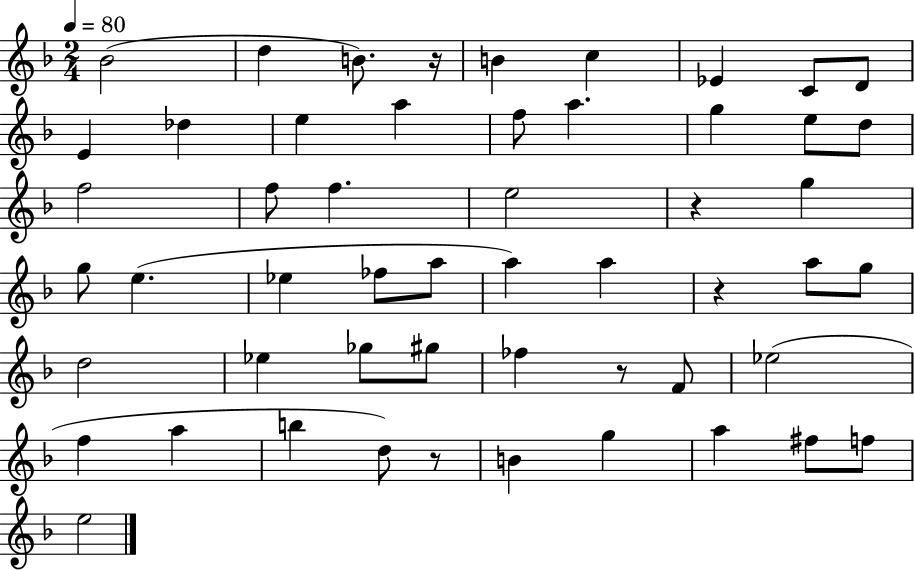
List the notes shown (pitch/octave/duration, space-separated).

Bb4/h D5/q B4/e. R/s B4/q C5/q Eb4/q C4/e D4/e E4/q Db5/q E5/q A5/q F5/e A5/q. G5/q E5/e D5/e F5/h F5/e F5/q. E5/h R/q G5/q G5/e E5/q. Eb5/q Fb5/e A5/e A5/q A5/q R/q A5/e G5/e D5/h Eb5/q Gb5/e G#5/e Fb5/q R/e F4/e Eb5/h F5/q A5/q B5/q D5/e R/e B4/q G5/q A5/q F#5/e F5/e E5/h